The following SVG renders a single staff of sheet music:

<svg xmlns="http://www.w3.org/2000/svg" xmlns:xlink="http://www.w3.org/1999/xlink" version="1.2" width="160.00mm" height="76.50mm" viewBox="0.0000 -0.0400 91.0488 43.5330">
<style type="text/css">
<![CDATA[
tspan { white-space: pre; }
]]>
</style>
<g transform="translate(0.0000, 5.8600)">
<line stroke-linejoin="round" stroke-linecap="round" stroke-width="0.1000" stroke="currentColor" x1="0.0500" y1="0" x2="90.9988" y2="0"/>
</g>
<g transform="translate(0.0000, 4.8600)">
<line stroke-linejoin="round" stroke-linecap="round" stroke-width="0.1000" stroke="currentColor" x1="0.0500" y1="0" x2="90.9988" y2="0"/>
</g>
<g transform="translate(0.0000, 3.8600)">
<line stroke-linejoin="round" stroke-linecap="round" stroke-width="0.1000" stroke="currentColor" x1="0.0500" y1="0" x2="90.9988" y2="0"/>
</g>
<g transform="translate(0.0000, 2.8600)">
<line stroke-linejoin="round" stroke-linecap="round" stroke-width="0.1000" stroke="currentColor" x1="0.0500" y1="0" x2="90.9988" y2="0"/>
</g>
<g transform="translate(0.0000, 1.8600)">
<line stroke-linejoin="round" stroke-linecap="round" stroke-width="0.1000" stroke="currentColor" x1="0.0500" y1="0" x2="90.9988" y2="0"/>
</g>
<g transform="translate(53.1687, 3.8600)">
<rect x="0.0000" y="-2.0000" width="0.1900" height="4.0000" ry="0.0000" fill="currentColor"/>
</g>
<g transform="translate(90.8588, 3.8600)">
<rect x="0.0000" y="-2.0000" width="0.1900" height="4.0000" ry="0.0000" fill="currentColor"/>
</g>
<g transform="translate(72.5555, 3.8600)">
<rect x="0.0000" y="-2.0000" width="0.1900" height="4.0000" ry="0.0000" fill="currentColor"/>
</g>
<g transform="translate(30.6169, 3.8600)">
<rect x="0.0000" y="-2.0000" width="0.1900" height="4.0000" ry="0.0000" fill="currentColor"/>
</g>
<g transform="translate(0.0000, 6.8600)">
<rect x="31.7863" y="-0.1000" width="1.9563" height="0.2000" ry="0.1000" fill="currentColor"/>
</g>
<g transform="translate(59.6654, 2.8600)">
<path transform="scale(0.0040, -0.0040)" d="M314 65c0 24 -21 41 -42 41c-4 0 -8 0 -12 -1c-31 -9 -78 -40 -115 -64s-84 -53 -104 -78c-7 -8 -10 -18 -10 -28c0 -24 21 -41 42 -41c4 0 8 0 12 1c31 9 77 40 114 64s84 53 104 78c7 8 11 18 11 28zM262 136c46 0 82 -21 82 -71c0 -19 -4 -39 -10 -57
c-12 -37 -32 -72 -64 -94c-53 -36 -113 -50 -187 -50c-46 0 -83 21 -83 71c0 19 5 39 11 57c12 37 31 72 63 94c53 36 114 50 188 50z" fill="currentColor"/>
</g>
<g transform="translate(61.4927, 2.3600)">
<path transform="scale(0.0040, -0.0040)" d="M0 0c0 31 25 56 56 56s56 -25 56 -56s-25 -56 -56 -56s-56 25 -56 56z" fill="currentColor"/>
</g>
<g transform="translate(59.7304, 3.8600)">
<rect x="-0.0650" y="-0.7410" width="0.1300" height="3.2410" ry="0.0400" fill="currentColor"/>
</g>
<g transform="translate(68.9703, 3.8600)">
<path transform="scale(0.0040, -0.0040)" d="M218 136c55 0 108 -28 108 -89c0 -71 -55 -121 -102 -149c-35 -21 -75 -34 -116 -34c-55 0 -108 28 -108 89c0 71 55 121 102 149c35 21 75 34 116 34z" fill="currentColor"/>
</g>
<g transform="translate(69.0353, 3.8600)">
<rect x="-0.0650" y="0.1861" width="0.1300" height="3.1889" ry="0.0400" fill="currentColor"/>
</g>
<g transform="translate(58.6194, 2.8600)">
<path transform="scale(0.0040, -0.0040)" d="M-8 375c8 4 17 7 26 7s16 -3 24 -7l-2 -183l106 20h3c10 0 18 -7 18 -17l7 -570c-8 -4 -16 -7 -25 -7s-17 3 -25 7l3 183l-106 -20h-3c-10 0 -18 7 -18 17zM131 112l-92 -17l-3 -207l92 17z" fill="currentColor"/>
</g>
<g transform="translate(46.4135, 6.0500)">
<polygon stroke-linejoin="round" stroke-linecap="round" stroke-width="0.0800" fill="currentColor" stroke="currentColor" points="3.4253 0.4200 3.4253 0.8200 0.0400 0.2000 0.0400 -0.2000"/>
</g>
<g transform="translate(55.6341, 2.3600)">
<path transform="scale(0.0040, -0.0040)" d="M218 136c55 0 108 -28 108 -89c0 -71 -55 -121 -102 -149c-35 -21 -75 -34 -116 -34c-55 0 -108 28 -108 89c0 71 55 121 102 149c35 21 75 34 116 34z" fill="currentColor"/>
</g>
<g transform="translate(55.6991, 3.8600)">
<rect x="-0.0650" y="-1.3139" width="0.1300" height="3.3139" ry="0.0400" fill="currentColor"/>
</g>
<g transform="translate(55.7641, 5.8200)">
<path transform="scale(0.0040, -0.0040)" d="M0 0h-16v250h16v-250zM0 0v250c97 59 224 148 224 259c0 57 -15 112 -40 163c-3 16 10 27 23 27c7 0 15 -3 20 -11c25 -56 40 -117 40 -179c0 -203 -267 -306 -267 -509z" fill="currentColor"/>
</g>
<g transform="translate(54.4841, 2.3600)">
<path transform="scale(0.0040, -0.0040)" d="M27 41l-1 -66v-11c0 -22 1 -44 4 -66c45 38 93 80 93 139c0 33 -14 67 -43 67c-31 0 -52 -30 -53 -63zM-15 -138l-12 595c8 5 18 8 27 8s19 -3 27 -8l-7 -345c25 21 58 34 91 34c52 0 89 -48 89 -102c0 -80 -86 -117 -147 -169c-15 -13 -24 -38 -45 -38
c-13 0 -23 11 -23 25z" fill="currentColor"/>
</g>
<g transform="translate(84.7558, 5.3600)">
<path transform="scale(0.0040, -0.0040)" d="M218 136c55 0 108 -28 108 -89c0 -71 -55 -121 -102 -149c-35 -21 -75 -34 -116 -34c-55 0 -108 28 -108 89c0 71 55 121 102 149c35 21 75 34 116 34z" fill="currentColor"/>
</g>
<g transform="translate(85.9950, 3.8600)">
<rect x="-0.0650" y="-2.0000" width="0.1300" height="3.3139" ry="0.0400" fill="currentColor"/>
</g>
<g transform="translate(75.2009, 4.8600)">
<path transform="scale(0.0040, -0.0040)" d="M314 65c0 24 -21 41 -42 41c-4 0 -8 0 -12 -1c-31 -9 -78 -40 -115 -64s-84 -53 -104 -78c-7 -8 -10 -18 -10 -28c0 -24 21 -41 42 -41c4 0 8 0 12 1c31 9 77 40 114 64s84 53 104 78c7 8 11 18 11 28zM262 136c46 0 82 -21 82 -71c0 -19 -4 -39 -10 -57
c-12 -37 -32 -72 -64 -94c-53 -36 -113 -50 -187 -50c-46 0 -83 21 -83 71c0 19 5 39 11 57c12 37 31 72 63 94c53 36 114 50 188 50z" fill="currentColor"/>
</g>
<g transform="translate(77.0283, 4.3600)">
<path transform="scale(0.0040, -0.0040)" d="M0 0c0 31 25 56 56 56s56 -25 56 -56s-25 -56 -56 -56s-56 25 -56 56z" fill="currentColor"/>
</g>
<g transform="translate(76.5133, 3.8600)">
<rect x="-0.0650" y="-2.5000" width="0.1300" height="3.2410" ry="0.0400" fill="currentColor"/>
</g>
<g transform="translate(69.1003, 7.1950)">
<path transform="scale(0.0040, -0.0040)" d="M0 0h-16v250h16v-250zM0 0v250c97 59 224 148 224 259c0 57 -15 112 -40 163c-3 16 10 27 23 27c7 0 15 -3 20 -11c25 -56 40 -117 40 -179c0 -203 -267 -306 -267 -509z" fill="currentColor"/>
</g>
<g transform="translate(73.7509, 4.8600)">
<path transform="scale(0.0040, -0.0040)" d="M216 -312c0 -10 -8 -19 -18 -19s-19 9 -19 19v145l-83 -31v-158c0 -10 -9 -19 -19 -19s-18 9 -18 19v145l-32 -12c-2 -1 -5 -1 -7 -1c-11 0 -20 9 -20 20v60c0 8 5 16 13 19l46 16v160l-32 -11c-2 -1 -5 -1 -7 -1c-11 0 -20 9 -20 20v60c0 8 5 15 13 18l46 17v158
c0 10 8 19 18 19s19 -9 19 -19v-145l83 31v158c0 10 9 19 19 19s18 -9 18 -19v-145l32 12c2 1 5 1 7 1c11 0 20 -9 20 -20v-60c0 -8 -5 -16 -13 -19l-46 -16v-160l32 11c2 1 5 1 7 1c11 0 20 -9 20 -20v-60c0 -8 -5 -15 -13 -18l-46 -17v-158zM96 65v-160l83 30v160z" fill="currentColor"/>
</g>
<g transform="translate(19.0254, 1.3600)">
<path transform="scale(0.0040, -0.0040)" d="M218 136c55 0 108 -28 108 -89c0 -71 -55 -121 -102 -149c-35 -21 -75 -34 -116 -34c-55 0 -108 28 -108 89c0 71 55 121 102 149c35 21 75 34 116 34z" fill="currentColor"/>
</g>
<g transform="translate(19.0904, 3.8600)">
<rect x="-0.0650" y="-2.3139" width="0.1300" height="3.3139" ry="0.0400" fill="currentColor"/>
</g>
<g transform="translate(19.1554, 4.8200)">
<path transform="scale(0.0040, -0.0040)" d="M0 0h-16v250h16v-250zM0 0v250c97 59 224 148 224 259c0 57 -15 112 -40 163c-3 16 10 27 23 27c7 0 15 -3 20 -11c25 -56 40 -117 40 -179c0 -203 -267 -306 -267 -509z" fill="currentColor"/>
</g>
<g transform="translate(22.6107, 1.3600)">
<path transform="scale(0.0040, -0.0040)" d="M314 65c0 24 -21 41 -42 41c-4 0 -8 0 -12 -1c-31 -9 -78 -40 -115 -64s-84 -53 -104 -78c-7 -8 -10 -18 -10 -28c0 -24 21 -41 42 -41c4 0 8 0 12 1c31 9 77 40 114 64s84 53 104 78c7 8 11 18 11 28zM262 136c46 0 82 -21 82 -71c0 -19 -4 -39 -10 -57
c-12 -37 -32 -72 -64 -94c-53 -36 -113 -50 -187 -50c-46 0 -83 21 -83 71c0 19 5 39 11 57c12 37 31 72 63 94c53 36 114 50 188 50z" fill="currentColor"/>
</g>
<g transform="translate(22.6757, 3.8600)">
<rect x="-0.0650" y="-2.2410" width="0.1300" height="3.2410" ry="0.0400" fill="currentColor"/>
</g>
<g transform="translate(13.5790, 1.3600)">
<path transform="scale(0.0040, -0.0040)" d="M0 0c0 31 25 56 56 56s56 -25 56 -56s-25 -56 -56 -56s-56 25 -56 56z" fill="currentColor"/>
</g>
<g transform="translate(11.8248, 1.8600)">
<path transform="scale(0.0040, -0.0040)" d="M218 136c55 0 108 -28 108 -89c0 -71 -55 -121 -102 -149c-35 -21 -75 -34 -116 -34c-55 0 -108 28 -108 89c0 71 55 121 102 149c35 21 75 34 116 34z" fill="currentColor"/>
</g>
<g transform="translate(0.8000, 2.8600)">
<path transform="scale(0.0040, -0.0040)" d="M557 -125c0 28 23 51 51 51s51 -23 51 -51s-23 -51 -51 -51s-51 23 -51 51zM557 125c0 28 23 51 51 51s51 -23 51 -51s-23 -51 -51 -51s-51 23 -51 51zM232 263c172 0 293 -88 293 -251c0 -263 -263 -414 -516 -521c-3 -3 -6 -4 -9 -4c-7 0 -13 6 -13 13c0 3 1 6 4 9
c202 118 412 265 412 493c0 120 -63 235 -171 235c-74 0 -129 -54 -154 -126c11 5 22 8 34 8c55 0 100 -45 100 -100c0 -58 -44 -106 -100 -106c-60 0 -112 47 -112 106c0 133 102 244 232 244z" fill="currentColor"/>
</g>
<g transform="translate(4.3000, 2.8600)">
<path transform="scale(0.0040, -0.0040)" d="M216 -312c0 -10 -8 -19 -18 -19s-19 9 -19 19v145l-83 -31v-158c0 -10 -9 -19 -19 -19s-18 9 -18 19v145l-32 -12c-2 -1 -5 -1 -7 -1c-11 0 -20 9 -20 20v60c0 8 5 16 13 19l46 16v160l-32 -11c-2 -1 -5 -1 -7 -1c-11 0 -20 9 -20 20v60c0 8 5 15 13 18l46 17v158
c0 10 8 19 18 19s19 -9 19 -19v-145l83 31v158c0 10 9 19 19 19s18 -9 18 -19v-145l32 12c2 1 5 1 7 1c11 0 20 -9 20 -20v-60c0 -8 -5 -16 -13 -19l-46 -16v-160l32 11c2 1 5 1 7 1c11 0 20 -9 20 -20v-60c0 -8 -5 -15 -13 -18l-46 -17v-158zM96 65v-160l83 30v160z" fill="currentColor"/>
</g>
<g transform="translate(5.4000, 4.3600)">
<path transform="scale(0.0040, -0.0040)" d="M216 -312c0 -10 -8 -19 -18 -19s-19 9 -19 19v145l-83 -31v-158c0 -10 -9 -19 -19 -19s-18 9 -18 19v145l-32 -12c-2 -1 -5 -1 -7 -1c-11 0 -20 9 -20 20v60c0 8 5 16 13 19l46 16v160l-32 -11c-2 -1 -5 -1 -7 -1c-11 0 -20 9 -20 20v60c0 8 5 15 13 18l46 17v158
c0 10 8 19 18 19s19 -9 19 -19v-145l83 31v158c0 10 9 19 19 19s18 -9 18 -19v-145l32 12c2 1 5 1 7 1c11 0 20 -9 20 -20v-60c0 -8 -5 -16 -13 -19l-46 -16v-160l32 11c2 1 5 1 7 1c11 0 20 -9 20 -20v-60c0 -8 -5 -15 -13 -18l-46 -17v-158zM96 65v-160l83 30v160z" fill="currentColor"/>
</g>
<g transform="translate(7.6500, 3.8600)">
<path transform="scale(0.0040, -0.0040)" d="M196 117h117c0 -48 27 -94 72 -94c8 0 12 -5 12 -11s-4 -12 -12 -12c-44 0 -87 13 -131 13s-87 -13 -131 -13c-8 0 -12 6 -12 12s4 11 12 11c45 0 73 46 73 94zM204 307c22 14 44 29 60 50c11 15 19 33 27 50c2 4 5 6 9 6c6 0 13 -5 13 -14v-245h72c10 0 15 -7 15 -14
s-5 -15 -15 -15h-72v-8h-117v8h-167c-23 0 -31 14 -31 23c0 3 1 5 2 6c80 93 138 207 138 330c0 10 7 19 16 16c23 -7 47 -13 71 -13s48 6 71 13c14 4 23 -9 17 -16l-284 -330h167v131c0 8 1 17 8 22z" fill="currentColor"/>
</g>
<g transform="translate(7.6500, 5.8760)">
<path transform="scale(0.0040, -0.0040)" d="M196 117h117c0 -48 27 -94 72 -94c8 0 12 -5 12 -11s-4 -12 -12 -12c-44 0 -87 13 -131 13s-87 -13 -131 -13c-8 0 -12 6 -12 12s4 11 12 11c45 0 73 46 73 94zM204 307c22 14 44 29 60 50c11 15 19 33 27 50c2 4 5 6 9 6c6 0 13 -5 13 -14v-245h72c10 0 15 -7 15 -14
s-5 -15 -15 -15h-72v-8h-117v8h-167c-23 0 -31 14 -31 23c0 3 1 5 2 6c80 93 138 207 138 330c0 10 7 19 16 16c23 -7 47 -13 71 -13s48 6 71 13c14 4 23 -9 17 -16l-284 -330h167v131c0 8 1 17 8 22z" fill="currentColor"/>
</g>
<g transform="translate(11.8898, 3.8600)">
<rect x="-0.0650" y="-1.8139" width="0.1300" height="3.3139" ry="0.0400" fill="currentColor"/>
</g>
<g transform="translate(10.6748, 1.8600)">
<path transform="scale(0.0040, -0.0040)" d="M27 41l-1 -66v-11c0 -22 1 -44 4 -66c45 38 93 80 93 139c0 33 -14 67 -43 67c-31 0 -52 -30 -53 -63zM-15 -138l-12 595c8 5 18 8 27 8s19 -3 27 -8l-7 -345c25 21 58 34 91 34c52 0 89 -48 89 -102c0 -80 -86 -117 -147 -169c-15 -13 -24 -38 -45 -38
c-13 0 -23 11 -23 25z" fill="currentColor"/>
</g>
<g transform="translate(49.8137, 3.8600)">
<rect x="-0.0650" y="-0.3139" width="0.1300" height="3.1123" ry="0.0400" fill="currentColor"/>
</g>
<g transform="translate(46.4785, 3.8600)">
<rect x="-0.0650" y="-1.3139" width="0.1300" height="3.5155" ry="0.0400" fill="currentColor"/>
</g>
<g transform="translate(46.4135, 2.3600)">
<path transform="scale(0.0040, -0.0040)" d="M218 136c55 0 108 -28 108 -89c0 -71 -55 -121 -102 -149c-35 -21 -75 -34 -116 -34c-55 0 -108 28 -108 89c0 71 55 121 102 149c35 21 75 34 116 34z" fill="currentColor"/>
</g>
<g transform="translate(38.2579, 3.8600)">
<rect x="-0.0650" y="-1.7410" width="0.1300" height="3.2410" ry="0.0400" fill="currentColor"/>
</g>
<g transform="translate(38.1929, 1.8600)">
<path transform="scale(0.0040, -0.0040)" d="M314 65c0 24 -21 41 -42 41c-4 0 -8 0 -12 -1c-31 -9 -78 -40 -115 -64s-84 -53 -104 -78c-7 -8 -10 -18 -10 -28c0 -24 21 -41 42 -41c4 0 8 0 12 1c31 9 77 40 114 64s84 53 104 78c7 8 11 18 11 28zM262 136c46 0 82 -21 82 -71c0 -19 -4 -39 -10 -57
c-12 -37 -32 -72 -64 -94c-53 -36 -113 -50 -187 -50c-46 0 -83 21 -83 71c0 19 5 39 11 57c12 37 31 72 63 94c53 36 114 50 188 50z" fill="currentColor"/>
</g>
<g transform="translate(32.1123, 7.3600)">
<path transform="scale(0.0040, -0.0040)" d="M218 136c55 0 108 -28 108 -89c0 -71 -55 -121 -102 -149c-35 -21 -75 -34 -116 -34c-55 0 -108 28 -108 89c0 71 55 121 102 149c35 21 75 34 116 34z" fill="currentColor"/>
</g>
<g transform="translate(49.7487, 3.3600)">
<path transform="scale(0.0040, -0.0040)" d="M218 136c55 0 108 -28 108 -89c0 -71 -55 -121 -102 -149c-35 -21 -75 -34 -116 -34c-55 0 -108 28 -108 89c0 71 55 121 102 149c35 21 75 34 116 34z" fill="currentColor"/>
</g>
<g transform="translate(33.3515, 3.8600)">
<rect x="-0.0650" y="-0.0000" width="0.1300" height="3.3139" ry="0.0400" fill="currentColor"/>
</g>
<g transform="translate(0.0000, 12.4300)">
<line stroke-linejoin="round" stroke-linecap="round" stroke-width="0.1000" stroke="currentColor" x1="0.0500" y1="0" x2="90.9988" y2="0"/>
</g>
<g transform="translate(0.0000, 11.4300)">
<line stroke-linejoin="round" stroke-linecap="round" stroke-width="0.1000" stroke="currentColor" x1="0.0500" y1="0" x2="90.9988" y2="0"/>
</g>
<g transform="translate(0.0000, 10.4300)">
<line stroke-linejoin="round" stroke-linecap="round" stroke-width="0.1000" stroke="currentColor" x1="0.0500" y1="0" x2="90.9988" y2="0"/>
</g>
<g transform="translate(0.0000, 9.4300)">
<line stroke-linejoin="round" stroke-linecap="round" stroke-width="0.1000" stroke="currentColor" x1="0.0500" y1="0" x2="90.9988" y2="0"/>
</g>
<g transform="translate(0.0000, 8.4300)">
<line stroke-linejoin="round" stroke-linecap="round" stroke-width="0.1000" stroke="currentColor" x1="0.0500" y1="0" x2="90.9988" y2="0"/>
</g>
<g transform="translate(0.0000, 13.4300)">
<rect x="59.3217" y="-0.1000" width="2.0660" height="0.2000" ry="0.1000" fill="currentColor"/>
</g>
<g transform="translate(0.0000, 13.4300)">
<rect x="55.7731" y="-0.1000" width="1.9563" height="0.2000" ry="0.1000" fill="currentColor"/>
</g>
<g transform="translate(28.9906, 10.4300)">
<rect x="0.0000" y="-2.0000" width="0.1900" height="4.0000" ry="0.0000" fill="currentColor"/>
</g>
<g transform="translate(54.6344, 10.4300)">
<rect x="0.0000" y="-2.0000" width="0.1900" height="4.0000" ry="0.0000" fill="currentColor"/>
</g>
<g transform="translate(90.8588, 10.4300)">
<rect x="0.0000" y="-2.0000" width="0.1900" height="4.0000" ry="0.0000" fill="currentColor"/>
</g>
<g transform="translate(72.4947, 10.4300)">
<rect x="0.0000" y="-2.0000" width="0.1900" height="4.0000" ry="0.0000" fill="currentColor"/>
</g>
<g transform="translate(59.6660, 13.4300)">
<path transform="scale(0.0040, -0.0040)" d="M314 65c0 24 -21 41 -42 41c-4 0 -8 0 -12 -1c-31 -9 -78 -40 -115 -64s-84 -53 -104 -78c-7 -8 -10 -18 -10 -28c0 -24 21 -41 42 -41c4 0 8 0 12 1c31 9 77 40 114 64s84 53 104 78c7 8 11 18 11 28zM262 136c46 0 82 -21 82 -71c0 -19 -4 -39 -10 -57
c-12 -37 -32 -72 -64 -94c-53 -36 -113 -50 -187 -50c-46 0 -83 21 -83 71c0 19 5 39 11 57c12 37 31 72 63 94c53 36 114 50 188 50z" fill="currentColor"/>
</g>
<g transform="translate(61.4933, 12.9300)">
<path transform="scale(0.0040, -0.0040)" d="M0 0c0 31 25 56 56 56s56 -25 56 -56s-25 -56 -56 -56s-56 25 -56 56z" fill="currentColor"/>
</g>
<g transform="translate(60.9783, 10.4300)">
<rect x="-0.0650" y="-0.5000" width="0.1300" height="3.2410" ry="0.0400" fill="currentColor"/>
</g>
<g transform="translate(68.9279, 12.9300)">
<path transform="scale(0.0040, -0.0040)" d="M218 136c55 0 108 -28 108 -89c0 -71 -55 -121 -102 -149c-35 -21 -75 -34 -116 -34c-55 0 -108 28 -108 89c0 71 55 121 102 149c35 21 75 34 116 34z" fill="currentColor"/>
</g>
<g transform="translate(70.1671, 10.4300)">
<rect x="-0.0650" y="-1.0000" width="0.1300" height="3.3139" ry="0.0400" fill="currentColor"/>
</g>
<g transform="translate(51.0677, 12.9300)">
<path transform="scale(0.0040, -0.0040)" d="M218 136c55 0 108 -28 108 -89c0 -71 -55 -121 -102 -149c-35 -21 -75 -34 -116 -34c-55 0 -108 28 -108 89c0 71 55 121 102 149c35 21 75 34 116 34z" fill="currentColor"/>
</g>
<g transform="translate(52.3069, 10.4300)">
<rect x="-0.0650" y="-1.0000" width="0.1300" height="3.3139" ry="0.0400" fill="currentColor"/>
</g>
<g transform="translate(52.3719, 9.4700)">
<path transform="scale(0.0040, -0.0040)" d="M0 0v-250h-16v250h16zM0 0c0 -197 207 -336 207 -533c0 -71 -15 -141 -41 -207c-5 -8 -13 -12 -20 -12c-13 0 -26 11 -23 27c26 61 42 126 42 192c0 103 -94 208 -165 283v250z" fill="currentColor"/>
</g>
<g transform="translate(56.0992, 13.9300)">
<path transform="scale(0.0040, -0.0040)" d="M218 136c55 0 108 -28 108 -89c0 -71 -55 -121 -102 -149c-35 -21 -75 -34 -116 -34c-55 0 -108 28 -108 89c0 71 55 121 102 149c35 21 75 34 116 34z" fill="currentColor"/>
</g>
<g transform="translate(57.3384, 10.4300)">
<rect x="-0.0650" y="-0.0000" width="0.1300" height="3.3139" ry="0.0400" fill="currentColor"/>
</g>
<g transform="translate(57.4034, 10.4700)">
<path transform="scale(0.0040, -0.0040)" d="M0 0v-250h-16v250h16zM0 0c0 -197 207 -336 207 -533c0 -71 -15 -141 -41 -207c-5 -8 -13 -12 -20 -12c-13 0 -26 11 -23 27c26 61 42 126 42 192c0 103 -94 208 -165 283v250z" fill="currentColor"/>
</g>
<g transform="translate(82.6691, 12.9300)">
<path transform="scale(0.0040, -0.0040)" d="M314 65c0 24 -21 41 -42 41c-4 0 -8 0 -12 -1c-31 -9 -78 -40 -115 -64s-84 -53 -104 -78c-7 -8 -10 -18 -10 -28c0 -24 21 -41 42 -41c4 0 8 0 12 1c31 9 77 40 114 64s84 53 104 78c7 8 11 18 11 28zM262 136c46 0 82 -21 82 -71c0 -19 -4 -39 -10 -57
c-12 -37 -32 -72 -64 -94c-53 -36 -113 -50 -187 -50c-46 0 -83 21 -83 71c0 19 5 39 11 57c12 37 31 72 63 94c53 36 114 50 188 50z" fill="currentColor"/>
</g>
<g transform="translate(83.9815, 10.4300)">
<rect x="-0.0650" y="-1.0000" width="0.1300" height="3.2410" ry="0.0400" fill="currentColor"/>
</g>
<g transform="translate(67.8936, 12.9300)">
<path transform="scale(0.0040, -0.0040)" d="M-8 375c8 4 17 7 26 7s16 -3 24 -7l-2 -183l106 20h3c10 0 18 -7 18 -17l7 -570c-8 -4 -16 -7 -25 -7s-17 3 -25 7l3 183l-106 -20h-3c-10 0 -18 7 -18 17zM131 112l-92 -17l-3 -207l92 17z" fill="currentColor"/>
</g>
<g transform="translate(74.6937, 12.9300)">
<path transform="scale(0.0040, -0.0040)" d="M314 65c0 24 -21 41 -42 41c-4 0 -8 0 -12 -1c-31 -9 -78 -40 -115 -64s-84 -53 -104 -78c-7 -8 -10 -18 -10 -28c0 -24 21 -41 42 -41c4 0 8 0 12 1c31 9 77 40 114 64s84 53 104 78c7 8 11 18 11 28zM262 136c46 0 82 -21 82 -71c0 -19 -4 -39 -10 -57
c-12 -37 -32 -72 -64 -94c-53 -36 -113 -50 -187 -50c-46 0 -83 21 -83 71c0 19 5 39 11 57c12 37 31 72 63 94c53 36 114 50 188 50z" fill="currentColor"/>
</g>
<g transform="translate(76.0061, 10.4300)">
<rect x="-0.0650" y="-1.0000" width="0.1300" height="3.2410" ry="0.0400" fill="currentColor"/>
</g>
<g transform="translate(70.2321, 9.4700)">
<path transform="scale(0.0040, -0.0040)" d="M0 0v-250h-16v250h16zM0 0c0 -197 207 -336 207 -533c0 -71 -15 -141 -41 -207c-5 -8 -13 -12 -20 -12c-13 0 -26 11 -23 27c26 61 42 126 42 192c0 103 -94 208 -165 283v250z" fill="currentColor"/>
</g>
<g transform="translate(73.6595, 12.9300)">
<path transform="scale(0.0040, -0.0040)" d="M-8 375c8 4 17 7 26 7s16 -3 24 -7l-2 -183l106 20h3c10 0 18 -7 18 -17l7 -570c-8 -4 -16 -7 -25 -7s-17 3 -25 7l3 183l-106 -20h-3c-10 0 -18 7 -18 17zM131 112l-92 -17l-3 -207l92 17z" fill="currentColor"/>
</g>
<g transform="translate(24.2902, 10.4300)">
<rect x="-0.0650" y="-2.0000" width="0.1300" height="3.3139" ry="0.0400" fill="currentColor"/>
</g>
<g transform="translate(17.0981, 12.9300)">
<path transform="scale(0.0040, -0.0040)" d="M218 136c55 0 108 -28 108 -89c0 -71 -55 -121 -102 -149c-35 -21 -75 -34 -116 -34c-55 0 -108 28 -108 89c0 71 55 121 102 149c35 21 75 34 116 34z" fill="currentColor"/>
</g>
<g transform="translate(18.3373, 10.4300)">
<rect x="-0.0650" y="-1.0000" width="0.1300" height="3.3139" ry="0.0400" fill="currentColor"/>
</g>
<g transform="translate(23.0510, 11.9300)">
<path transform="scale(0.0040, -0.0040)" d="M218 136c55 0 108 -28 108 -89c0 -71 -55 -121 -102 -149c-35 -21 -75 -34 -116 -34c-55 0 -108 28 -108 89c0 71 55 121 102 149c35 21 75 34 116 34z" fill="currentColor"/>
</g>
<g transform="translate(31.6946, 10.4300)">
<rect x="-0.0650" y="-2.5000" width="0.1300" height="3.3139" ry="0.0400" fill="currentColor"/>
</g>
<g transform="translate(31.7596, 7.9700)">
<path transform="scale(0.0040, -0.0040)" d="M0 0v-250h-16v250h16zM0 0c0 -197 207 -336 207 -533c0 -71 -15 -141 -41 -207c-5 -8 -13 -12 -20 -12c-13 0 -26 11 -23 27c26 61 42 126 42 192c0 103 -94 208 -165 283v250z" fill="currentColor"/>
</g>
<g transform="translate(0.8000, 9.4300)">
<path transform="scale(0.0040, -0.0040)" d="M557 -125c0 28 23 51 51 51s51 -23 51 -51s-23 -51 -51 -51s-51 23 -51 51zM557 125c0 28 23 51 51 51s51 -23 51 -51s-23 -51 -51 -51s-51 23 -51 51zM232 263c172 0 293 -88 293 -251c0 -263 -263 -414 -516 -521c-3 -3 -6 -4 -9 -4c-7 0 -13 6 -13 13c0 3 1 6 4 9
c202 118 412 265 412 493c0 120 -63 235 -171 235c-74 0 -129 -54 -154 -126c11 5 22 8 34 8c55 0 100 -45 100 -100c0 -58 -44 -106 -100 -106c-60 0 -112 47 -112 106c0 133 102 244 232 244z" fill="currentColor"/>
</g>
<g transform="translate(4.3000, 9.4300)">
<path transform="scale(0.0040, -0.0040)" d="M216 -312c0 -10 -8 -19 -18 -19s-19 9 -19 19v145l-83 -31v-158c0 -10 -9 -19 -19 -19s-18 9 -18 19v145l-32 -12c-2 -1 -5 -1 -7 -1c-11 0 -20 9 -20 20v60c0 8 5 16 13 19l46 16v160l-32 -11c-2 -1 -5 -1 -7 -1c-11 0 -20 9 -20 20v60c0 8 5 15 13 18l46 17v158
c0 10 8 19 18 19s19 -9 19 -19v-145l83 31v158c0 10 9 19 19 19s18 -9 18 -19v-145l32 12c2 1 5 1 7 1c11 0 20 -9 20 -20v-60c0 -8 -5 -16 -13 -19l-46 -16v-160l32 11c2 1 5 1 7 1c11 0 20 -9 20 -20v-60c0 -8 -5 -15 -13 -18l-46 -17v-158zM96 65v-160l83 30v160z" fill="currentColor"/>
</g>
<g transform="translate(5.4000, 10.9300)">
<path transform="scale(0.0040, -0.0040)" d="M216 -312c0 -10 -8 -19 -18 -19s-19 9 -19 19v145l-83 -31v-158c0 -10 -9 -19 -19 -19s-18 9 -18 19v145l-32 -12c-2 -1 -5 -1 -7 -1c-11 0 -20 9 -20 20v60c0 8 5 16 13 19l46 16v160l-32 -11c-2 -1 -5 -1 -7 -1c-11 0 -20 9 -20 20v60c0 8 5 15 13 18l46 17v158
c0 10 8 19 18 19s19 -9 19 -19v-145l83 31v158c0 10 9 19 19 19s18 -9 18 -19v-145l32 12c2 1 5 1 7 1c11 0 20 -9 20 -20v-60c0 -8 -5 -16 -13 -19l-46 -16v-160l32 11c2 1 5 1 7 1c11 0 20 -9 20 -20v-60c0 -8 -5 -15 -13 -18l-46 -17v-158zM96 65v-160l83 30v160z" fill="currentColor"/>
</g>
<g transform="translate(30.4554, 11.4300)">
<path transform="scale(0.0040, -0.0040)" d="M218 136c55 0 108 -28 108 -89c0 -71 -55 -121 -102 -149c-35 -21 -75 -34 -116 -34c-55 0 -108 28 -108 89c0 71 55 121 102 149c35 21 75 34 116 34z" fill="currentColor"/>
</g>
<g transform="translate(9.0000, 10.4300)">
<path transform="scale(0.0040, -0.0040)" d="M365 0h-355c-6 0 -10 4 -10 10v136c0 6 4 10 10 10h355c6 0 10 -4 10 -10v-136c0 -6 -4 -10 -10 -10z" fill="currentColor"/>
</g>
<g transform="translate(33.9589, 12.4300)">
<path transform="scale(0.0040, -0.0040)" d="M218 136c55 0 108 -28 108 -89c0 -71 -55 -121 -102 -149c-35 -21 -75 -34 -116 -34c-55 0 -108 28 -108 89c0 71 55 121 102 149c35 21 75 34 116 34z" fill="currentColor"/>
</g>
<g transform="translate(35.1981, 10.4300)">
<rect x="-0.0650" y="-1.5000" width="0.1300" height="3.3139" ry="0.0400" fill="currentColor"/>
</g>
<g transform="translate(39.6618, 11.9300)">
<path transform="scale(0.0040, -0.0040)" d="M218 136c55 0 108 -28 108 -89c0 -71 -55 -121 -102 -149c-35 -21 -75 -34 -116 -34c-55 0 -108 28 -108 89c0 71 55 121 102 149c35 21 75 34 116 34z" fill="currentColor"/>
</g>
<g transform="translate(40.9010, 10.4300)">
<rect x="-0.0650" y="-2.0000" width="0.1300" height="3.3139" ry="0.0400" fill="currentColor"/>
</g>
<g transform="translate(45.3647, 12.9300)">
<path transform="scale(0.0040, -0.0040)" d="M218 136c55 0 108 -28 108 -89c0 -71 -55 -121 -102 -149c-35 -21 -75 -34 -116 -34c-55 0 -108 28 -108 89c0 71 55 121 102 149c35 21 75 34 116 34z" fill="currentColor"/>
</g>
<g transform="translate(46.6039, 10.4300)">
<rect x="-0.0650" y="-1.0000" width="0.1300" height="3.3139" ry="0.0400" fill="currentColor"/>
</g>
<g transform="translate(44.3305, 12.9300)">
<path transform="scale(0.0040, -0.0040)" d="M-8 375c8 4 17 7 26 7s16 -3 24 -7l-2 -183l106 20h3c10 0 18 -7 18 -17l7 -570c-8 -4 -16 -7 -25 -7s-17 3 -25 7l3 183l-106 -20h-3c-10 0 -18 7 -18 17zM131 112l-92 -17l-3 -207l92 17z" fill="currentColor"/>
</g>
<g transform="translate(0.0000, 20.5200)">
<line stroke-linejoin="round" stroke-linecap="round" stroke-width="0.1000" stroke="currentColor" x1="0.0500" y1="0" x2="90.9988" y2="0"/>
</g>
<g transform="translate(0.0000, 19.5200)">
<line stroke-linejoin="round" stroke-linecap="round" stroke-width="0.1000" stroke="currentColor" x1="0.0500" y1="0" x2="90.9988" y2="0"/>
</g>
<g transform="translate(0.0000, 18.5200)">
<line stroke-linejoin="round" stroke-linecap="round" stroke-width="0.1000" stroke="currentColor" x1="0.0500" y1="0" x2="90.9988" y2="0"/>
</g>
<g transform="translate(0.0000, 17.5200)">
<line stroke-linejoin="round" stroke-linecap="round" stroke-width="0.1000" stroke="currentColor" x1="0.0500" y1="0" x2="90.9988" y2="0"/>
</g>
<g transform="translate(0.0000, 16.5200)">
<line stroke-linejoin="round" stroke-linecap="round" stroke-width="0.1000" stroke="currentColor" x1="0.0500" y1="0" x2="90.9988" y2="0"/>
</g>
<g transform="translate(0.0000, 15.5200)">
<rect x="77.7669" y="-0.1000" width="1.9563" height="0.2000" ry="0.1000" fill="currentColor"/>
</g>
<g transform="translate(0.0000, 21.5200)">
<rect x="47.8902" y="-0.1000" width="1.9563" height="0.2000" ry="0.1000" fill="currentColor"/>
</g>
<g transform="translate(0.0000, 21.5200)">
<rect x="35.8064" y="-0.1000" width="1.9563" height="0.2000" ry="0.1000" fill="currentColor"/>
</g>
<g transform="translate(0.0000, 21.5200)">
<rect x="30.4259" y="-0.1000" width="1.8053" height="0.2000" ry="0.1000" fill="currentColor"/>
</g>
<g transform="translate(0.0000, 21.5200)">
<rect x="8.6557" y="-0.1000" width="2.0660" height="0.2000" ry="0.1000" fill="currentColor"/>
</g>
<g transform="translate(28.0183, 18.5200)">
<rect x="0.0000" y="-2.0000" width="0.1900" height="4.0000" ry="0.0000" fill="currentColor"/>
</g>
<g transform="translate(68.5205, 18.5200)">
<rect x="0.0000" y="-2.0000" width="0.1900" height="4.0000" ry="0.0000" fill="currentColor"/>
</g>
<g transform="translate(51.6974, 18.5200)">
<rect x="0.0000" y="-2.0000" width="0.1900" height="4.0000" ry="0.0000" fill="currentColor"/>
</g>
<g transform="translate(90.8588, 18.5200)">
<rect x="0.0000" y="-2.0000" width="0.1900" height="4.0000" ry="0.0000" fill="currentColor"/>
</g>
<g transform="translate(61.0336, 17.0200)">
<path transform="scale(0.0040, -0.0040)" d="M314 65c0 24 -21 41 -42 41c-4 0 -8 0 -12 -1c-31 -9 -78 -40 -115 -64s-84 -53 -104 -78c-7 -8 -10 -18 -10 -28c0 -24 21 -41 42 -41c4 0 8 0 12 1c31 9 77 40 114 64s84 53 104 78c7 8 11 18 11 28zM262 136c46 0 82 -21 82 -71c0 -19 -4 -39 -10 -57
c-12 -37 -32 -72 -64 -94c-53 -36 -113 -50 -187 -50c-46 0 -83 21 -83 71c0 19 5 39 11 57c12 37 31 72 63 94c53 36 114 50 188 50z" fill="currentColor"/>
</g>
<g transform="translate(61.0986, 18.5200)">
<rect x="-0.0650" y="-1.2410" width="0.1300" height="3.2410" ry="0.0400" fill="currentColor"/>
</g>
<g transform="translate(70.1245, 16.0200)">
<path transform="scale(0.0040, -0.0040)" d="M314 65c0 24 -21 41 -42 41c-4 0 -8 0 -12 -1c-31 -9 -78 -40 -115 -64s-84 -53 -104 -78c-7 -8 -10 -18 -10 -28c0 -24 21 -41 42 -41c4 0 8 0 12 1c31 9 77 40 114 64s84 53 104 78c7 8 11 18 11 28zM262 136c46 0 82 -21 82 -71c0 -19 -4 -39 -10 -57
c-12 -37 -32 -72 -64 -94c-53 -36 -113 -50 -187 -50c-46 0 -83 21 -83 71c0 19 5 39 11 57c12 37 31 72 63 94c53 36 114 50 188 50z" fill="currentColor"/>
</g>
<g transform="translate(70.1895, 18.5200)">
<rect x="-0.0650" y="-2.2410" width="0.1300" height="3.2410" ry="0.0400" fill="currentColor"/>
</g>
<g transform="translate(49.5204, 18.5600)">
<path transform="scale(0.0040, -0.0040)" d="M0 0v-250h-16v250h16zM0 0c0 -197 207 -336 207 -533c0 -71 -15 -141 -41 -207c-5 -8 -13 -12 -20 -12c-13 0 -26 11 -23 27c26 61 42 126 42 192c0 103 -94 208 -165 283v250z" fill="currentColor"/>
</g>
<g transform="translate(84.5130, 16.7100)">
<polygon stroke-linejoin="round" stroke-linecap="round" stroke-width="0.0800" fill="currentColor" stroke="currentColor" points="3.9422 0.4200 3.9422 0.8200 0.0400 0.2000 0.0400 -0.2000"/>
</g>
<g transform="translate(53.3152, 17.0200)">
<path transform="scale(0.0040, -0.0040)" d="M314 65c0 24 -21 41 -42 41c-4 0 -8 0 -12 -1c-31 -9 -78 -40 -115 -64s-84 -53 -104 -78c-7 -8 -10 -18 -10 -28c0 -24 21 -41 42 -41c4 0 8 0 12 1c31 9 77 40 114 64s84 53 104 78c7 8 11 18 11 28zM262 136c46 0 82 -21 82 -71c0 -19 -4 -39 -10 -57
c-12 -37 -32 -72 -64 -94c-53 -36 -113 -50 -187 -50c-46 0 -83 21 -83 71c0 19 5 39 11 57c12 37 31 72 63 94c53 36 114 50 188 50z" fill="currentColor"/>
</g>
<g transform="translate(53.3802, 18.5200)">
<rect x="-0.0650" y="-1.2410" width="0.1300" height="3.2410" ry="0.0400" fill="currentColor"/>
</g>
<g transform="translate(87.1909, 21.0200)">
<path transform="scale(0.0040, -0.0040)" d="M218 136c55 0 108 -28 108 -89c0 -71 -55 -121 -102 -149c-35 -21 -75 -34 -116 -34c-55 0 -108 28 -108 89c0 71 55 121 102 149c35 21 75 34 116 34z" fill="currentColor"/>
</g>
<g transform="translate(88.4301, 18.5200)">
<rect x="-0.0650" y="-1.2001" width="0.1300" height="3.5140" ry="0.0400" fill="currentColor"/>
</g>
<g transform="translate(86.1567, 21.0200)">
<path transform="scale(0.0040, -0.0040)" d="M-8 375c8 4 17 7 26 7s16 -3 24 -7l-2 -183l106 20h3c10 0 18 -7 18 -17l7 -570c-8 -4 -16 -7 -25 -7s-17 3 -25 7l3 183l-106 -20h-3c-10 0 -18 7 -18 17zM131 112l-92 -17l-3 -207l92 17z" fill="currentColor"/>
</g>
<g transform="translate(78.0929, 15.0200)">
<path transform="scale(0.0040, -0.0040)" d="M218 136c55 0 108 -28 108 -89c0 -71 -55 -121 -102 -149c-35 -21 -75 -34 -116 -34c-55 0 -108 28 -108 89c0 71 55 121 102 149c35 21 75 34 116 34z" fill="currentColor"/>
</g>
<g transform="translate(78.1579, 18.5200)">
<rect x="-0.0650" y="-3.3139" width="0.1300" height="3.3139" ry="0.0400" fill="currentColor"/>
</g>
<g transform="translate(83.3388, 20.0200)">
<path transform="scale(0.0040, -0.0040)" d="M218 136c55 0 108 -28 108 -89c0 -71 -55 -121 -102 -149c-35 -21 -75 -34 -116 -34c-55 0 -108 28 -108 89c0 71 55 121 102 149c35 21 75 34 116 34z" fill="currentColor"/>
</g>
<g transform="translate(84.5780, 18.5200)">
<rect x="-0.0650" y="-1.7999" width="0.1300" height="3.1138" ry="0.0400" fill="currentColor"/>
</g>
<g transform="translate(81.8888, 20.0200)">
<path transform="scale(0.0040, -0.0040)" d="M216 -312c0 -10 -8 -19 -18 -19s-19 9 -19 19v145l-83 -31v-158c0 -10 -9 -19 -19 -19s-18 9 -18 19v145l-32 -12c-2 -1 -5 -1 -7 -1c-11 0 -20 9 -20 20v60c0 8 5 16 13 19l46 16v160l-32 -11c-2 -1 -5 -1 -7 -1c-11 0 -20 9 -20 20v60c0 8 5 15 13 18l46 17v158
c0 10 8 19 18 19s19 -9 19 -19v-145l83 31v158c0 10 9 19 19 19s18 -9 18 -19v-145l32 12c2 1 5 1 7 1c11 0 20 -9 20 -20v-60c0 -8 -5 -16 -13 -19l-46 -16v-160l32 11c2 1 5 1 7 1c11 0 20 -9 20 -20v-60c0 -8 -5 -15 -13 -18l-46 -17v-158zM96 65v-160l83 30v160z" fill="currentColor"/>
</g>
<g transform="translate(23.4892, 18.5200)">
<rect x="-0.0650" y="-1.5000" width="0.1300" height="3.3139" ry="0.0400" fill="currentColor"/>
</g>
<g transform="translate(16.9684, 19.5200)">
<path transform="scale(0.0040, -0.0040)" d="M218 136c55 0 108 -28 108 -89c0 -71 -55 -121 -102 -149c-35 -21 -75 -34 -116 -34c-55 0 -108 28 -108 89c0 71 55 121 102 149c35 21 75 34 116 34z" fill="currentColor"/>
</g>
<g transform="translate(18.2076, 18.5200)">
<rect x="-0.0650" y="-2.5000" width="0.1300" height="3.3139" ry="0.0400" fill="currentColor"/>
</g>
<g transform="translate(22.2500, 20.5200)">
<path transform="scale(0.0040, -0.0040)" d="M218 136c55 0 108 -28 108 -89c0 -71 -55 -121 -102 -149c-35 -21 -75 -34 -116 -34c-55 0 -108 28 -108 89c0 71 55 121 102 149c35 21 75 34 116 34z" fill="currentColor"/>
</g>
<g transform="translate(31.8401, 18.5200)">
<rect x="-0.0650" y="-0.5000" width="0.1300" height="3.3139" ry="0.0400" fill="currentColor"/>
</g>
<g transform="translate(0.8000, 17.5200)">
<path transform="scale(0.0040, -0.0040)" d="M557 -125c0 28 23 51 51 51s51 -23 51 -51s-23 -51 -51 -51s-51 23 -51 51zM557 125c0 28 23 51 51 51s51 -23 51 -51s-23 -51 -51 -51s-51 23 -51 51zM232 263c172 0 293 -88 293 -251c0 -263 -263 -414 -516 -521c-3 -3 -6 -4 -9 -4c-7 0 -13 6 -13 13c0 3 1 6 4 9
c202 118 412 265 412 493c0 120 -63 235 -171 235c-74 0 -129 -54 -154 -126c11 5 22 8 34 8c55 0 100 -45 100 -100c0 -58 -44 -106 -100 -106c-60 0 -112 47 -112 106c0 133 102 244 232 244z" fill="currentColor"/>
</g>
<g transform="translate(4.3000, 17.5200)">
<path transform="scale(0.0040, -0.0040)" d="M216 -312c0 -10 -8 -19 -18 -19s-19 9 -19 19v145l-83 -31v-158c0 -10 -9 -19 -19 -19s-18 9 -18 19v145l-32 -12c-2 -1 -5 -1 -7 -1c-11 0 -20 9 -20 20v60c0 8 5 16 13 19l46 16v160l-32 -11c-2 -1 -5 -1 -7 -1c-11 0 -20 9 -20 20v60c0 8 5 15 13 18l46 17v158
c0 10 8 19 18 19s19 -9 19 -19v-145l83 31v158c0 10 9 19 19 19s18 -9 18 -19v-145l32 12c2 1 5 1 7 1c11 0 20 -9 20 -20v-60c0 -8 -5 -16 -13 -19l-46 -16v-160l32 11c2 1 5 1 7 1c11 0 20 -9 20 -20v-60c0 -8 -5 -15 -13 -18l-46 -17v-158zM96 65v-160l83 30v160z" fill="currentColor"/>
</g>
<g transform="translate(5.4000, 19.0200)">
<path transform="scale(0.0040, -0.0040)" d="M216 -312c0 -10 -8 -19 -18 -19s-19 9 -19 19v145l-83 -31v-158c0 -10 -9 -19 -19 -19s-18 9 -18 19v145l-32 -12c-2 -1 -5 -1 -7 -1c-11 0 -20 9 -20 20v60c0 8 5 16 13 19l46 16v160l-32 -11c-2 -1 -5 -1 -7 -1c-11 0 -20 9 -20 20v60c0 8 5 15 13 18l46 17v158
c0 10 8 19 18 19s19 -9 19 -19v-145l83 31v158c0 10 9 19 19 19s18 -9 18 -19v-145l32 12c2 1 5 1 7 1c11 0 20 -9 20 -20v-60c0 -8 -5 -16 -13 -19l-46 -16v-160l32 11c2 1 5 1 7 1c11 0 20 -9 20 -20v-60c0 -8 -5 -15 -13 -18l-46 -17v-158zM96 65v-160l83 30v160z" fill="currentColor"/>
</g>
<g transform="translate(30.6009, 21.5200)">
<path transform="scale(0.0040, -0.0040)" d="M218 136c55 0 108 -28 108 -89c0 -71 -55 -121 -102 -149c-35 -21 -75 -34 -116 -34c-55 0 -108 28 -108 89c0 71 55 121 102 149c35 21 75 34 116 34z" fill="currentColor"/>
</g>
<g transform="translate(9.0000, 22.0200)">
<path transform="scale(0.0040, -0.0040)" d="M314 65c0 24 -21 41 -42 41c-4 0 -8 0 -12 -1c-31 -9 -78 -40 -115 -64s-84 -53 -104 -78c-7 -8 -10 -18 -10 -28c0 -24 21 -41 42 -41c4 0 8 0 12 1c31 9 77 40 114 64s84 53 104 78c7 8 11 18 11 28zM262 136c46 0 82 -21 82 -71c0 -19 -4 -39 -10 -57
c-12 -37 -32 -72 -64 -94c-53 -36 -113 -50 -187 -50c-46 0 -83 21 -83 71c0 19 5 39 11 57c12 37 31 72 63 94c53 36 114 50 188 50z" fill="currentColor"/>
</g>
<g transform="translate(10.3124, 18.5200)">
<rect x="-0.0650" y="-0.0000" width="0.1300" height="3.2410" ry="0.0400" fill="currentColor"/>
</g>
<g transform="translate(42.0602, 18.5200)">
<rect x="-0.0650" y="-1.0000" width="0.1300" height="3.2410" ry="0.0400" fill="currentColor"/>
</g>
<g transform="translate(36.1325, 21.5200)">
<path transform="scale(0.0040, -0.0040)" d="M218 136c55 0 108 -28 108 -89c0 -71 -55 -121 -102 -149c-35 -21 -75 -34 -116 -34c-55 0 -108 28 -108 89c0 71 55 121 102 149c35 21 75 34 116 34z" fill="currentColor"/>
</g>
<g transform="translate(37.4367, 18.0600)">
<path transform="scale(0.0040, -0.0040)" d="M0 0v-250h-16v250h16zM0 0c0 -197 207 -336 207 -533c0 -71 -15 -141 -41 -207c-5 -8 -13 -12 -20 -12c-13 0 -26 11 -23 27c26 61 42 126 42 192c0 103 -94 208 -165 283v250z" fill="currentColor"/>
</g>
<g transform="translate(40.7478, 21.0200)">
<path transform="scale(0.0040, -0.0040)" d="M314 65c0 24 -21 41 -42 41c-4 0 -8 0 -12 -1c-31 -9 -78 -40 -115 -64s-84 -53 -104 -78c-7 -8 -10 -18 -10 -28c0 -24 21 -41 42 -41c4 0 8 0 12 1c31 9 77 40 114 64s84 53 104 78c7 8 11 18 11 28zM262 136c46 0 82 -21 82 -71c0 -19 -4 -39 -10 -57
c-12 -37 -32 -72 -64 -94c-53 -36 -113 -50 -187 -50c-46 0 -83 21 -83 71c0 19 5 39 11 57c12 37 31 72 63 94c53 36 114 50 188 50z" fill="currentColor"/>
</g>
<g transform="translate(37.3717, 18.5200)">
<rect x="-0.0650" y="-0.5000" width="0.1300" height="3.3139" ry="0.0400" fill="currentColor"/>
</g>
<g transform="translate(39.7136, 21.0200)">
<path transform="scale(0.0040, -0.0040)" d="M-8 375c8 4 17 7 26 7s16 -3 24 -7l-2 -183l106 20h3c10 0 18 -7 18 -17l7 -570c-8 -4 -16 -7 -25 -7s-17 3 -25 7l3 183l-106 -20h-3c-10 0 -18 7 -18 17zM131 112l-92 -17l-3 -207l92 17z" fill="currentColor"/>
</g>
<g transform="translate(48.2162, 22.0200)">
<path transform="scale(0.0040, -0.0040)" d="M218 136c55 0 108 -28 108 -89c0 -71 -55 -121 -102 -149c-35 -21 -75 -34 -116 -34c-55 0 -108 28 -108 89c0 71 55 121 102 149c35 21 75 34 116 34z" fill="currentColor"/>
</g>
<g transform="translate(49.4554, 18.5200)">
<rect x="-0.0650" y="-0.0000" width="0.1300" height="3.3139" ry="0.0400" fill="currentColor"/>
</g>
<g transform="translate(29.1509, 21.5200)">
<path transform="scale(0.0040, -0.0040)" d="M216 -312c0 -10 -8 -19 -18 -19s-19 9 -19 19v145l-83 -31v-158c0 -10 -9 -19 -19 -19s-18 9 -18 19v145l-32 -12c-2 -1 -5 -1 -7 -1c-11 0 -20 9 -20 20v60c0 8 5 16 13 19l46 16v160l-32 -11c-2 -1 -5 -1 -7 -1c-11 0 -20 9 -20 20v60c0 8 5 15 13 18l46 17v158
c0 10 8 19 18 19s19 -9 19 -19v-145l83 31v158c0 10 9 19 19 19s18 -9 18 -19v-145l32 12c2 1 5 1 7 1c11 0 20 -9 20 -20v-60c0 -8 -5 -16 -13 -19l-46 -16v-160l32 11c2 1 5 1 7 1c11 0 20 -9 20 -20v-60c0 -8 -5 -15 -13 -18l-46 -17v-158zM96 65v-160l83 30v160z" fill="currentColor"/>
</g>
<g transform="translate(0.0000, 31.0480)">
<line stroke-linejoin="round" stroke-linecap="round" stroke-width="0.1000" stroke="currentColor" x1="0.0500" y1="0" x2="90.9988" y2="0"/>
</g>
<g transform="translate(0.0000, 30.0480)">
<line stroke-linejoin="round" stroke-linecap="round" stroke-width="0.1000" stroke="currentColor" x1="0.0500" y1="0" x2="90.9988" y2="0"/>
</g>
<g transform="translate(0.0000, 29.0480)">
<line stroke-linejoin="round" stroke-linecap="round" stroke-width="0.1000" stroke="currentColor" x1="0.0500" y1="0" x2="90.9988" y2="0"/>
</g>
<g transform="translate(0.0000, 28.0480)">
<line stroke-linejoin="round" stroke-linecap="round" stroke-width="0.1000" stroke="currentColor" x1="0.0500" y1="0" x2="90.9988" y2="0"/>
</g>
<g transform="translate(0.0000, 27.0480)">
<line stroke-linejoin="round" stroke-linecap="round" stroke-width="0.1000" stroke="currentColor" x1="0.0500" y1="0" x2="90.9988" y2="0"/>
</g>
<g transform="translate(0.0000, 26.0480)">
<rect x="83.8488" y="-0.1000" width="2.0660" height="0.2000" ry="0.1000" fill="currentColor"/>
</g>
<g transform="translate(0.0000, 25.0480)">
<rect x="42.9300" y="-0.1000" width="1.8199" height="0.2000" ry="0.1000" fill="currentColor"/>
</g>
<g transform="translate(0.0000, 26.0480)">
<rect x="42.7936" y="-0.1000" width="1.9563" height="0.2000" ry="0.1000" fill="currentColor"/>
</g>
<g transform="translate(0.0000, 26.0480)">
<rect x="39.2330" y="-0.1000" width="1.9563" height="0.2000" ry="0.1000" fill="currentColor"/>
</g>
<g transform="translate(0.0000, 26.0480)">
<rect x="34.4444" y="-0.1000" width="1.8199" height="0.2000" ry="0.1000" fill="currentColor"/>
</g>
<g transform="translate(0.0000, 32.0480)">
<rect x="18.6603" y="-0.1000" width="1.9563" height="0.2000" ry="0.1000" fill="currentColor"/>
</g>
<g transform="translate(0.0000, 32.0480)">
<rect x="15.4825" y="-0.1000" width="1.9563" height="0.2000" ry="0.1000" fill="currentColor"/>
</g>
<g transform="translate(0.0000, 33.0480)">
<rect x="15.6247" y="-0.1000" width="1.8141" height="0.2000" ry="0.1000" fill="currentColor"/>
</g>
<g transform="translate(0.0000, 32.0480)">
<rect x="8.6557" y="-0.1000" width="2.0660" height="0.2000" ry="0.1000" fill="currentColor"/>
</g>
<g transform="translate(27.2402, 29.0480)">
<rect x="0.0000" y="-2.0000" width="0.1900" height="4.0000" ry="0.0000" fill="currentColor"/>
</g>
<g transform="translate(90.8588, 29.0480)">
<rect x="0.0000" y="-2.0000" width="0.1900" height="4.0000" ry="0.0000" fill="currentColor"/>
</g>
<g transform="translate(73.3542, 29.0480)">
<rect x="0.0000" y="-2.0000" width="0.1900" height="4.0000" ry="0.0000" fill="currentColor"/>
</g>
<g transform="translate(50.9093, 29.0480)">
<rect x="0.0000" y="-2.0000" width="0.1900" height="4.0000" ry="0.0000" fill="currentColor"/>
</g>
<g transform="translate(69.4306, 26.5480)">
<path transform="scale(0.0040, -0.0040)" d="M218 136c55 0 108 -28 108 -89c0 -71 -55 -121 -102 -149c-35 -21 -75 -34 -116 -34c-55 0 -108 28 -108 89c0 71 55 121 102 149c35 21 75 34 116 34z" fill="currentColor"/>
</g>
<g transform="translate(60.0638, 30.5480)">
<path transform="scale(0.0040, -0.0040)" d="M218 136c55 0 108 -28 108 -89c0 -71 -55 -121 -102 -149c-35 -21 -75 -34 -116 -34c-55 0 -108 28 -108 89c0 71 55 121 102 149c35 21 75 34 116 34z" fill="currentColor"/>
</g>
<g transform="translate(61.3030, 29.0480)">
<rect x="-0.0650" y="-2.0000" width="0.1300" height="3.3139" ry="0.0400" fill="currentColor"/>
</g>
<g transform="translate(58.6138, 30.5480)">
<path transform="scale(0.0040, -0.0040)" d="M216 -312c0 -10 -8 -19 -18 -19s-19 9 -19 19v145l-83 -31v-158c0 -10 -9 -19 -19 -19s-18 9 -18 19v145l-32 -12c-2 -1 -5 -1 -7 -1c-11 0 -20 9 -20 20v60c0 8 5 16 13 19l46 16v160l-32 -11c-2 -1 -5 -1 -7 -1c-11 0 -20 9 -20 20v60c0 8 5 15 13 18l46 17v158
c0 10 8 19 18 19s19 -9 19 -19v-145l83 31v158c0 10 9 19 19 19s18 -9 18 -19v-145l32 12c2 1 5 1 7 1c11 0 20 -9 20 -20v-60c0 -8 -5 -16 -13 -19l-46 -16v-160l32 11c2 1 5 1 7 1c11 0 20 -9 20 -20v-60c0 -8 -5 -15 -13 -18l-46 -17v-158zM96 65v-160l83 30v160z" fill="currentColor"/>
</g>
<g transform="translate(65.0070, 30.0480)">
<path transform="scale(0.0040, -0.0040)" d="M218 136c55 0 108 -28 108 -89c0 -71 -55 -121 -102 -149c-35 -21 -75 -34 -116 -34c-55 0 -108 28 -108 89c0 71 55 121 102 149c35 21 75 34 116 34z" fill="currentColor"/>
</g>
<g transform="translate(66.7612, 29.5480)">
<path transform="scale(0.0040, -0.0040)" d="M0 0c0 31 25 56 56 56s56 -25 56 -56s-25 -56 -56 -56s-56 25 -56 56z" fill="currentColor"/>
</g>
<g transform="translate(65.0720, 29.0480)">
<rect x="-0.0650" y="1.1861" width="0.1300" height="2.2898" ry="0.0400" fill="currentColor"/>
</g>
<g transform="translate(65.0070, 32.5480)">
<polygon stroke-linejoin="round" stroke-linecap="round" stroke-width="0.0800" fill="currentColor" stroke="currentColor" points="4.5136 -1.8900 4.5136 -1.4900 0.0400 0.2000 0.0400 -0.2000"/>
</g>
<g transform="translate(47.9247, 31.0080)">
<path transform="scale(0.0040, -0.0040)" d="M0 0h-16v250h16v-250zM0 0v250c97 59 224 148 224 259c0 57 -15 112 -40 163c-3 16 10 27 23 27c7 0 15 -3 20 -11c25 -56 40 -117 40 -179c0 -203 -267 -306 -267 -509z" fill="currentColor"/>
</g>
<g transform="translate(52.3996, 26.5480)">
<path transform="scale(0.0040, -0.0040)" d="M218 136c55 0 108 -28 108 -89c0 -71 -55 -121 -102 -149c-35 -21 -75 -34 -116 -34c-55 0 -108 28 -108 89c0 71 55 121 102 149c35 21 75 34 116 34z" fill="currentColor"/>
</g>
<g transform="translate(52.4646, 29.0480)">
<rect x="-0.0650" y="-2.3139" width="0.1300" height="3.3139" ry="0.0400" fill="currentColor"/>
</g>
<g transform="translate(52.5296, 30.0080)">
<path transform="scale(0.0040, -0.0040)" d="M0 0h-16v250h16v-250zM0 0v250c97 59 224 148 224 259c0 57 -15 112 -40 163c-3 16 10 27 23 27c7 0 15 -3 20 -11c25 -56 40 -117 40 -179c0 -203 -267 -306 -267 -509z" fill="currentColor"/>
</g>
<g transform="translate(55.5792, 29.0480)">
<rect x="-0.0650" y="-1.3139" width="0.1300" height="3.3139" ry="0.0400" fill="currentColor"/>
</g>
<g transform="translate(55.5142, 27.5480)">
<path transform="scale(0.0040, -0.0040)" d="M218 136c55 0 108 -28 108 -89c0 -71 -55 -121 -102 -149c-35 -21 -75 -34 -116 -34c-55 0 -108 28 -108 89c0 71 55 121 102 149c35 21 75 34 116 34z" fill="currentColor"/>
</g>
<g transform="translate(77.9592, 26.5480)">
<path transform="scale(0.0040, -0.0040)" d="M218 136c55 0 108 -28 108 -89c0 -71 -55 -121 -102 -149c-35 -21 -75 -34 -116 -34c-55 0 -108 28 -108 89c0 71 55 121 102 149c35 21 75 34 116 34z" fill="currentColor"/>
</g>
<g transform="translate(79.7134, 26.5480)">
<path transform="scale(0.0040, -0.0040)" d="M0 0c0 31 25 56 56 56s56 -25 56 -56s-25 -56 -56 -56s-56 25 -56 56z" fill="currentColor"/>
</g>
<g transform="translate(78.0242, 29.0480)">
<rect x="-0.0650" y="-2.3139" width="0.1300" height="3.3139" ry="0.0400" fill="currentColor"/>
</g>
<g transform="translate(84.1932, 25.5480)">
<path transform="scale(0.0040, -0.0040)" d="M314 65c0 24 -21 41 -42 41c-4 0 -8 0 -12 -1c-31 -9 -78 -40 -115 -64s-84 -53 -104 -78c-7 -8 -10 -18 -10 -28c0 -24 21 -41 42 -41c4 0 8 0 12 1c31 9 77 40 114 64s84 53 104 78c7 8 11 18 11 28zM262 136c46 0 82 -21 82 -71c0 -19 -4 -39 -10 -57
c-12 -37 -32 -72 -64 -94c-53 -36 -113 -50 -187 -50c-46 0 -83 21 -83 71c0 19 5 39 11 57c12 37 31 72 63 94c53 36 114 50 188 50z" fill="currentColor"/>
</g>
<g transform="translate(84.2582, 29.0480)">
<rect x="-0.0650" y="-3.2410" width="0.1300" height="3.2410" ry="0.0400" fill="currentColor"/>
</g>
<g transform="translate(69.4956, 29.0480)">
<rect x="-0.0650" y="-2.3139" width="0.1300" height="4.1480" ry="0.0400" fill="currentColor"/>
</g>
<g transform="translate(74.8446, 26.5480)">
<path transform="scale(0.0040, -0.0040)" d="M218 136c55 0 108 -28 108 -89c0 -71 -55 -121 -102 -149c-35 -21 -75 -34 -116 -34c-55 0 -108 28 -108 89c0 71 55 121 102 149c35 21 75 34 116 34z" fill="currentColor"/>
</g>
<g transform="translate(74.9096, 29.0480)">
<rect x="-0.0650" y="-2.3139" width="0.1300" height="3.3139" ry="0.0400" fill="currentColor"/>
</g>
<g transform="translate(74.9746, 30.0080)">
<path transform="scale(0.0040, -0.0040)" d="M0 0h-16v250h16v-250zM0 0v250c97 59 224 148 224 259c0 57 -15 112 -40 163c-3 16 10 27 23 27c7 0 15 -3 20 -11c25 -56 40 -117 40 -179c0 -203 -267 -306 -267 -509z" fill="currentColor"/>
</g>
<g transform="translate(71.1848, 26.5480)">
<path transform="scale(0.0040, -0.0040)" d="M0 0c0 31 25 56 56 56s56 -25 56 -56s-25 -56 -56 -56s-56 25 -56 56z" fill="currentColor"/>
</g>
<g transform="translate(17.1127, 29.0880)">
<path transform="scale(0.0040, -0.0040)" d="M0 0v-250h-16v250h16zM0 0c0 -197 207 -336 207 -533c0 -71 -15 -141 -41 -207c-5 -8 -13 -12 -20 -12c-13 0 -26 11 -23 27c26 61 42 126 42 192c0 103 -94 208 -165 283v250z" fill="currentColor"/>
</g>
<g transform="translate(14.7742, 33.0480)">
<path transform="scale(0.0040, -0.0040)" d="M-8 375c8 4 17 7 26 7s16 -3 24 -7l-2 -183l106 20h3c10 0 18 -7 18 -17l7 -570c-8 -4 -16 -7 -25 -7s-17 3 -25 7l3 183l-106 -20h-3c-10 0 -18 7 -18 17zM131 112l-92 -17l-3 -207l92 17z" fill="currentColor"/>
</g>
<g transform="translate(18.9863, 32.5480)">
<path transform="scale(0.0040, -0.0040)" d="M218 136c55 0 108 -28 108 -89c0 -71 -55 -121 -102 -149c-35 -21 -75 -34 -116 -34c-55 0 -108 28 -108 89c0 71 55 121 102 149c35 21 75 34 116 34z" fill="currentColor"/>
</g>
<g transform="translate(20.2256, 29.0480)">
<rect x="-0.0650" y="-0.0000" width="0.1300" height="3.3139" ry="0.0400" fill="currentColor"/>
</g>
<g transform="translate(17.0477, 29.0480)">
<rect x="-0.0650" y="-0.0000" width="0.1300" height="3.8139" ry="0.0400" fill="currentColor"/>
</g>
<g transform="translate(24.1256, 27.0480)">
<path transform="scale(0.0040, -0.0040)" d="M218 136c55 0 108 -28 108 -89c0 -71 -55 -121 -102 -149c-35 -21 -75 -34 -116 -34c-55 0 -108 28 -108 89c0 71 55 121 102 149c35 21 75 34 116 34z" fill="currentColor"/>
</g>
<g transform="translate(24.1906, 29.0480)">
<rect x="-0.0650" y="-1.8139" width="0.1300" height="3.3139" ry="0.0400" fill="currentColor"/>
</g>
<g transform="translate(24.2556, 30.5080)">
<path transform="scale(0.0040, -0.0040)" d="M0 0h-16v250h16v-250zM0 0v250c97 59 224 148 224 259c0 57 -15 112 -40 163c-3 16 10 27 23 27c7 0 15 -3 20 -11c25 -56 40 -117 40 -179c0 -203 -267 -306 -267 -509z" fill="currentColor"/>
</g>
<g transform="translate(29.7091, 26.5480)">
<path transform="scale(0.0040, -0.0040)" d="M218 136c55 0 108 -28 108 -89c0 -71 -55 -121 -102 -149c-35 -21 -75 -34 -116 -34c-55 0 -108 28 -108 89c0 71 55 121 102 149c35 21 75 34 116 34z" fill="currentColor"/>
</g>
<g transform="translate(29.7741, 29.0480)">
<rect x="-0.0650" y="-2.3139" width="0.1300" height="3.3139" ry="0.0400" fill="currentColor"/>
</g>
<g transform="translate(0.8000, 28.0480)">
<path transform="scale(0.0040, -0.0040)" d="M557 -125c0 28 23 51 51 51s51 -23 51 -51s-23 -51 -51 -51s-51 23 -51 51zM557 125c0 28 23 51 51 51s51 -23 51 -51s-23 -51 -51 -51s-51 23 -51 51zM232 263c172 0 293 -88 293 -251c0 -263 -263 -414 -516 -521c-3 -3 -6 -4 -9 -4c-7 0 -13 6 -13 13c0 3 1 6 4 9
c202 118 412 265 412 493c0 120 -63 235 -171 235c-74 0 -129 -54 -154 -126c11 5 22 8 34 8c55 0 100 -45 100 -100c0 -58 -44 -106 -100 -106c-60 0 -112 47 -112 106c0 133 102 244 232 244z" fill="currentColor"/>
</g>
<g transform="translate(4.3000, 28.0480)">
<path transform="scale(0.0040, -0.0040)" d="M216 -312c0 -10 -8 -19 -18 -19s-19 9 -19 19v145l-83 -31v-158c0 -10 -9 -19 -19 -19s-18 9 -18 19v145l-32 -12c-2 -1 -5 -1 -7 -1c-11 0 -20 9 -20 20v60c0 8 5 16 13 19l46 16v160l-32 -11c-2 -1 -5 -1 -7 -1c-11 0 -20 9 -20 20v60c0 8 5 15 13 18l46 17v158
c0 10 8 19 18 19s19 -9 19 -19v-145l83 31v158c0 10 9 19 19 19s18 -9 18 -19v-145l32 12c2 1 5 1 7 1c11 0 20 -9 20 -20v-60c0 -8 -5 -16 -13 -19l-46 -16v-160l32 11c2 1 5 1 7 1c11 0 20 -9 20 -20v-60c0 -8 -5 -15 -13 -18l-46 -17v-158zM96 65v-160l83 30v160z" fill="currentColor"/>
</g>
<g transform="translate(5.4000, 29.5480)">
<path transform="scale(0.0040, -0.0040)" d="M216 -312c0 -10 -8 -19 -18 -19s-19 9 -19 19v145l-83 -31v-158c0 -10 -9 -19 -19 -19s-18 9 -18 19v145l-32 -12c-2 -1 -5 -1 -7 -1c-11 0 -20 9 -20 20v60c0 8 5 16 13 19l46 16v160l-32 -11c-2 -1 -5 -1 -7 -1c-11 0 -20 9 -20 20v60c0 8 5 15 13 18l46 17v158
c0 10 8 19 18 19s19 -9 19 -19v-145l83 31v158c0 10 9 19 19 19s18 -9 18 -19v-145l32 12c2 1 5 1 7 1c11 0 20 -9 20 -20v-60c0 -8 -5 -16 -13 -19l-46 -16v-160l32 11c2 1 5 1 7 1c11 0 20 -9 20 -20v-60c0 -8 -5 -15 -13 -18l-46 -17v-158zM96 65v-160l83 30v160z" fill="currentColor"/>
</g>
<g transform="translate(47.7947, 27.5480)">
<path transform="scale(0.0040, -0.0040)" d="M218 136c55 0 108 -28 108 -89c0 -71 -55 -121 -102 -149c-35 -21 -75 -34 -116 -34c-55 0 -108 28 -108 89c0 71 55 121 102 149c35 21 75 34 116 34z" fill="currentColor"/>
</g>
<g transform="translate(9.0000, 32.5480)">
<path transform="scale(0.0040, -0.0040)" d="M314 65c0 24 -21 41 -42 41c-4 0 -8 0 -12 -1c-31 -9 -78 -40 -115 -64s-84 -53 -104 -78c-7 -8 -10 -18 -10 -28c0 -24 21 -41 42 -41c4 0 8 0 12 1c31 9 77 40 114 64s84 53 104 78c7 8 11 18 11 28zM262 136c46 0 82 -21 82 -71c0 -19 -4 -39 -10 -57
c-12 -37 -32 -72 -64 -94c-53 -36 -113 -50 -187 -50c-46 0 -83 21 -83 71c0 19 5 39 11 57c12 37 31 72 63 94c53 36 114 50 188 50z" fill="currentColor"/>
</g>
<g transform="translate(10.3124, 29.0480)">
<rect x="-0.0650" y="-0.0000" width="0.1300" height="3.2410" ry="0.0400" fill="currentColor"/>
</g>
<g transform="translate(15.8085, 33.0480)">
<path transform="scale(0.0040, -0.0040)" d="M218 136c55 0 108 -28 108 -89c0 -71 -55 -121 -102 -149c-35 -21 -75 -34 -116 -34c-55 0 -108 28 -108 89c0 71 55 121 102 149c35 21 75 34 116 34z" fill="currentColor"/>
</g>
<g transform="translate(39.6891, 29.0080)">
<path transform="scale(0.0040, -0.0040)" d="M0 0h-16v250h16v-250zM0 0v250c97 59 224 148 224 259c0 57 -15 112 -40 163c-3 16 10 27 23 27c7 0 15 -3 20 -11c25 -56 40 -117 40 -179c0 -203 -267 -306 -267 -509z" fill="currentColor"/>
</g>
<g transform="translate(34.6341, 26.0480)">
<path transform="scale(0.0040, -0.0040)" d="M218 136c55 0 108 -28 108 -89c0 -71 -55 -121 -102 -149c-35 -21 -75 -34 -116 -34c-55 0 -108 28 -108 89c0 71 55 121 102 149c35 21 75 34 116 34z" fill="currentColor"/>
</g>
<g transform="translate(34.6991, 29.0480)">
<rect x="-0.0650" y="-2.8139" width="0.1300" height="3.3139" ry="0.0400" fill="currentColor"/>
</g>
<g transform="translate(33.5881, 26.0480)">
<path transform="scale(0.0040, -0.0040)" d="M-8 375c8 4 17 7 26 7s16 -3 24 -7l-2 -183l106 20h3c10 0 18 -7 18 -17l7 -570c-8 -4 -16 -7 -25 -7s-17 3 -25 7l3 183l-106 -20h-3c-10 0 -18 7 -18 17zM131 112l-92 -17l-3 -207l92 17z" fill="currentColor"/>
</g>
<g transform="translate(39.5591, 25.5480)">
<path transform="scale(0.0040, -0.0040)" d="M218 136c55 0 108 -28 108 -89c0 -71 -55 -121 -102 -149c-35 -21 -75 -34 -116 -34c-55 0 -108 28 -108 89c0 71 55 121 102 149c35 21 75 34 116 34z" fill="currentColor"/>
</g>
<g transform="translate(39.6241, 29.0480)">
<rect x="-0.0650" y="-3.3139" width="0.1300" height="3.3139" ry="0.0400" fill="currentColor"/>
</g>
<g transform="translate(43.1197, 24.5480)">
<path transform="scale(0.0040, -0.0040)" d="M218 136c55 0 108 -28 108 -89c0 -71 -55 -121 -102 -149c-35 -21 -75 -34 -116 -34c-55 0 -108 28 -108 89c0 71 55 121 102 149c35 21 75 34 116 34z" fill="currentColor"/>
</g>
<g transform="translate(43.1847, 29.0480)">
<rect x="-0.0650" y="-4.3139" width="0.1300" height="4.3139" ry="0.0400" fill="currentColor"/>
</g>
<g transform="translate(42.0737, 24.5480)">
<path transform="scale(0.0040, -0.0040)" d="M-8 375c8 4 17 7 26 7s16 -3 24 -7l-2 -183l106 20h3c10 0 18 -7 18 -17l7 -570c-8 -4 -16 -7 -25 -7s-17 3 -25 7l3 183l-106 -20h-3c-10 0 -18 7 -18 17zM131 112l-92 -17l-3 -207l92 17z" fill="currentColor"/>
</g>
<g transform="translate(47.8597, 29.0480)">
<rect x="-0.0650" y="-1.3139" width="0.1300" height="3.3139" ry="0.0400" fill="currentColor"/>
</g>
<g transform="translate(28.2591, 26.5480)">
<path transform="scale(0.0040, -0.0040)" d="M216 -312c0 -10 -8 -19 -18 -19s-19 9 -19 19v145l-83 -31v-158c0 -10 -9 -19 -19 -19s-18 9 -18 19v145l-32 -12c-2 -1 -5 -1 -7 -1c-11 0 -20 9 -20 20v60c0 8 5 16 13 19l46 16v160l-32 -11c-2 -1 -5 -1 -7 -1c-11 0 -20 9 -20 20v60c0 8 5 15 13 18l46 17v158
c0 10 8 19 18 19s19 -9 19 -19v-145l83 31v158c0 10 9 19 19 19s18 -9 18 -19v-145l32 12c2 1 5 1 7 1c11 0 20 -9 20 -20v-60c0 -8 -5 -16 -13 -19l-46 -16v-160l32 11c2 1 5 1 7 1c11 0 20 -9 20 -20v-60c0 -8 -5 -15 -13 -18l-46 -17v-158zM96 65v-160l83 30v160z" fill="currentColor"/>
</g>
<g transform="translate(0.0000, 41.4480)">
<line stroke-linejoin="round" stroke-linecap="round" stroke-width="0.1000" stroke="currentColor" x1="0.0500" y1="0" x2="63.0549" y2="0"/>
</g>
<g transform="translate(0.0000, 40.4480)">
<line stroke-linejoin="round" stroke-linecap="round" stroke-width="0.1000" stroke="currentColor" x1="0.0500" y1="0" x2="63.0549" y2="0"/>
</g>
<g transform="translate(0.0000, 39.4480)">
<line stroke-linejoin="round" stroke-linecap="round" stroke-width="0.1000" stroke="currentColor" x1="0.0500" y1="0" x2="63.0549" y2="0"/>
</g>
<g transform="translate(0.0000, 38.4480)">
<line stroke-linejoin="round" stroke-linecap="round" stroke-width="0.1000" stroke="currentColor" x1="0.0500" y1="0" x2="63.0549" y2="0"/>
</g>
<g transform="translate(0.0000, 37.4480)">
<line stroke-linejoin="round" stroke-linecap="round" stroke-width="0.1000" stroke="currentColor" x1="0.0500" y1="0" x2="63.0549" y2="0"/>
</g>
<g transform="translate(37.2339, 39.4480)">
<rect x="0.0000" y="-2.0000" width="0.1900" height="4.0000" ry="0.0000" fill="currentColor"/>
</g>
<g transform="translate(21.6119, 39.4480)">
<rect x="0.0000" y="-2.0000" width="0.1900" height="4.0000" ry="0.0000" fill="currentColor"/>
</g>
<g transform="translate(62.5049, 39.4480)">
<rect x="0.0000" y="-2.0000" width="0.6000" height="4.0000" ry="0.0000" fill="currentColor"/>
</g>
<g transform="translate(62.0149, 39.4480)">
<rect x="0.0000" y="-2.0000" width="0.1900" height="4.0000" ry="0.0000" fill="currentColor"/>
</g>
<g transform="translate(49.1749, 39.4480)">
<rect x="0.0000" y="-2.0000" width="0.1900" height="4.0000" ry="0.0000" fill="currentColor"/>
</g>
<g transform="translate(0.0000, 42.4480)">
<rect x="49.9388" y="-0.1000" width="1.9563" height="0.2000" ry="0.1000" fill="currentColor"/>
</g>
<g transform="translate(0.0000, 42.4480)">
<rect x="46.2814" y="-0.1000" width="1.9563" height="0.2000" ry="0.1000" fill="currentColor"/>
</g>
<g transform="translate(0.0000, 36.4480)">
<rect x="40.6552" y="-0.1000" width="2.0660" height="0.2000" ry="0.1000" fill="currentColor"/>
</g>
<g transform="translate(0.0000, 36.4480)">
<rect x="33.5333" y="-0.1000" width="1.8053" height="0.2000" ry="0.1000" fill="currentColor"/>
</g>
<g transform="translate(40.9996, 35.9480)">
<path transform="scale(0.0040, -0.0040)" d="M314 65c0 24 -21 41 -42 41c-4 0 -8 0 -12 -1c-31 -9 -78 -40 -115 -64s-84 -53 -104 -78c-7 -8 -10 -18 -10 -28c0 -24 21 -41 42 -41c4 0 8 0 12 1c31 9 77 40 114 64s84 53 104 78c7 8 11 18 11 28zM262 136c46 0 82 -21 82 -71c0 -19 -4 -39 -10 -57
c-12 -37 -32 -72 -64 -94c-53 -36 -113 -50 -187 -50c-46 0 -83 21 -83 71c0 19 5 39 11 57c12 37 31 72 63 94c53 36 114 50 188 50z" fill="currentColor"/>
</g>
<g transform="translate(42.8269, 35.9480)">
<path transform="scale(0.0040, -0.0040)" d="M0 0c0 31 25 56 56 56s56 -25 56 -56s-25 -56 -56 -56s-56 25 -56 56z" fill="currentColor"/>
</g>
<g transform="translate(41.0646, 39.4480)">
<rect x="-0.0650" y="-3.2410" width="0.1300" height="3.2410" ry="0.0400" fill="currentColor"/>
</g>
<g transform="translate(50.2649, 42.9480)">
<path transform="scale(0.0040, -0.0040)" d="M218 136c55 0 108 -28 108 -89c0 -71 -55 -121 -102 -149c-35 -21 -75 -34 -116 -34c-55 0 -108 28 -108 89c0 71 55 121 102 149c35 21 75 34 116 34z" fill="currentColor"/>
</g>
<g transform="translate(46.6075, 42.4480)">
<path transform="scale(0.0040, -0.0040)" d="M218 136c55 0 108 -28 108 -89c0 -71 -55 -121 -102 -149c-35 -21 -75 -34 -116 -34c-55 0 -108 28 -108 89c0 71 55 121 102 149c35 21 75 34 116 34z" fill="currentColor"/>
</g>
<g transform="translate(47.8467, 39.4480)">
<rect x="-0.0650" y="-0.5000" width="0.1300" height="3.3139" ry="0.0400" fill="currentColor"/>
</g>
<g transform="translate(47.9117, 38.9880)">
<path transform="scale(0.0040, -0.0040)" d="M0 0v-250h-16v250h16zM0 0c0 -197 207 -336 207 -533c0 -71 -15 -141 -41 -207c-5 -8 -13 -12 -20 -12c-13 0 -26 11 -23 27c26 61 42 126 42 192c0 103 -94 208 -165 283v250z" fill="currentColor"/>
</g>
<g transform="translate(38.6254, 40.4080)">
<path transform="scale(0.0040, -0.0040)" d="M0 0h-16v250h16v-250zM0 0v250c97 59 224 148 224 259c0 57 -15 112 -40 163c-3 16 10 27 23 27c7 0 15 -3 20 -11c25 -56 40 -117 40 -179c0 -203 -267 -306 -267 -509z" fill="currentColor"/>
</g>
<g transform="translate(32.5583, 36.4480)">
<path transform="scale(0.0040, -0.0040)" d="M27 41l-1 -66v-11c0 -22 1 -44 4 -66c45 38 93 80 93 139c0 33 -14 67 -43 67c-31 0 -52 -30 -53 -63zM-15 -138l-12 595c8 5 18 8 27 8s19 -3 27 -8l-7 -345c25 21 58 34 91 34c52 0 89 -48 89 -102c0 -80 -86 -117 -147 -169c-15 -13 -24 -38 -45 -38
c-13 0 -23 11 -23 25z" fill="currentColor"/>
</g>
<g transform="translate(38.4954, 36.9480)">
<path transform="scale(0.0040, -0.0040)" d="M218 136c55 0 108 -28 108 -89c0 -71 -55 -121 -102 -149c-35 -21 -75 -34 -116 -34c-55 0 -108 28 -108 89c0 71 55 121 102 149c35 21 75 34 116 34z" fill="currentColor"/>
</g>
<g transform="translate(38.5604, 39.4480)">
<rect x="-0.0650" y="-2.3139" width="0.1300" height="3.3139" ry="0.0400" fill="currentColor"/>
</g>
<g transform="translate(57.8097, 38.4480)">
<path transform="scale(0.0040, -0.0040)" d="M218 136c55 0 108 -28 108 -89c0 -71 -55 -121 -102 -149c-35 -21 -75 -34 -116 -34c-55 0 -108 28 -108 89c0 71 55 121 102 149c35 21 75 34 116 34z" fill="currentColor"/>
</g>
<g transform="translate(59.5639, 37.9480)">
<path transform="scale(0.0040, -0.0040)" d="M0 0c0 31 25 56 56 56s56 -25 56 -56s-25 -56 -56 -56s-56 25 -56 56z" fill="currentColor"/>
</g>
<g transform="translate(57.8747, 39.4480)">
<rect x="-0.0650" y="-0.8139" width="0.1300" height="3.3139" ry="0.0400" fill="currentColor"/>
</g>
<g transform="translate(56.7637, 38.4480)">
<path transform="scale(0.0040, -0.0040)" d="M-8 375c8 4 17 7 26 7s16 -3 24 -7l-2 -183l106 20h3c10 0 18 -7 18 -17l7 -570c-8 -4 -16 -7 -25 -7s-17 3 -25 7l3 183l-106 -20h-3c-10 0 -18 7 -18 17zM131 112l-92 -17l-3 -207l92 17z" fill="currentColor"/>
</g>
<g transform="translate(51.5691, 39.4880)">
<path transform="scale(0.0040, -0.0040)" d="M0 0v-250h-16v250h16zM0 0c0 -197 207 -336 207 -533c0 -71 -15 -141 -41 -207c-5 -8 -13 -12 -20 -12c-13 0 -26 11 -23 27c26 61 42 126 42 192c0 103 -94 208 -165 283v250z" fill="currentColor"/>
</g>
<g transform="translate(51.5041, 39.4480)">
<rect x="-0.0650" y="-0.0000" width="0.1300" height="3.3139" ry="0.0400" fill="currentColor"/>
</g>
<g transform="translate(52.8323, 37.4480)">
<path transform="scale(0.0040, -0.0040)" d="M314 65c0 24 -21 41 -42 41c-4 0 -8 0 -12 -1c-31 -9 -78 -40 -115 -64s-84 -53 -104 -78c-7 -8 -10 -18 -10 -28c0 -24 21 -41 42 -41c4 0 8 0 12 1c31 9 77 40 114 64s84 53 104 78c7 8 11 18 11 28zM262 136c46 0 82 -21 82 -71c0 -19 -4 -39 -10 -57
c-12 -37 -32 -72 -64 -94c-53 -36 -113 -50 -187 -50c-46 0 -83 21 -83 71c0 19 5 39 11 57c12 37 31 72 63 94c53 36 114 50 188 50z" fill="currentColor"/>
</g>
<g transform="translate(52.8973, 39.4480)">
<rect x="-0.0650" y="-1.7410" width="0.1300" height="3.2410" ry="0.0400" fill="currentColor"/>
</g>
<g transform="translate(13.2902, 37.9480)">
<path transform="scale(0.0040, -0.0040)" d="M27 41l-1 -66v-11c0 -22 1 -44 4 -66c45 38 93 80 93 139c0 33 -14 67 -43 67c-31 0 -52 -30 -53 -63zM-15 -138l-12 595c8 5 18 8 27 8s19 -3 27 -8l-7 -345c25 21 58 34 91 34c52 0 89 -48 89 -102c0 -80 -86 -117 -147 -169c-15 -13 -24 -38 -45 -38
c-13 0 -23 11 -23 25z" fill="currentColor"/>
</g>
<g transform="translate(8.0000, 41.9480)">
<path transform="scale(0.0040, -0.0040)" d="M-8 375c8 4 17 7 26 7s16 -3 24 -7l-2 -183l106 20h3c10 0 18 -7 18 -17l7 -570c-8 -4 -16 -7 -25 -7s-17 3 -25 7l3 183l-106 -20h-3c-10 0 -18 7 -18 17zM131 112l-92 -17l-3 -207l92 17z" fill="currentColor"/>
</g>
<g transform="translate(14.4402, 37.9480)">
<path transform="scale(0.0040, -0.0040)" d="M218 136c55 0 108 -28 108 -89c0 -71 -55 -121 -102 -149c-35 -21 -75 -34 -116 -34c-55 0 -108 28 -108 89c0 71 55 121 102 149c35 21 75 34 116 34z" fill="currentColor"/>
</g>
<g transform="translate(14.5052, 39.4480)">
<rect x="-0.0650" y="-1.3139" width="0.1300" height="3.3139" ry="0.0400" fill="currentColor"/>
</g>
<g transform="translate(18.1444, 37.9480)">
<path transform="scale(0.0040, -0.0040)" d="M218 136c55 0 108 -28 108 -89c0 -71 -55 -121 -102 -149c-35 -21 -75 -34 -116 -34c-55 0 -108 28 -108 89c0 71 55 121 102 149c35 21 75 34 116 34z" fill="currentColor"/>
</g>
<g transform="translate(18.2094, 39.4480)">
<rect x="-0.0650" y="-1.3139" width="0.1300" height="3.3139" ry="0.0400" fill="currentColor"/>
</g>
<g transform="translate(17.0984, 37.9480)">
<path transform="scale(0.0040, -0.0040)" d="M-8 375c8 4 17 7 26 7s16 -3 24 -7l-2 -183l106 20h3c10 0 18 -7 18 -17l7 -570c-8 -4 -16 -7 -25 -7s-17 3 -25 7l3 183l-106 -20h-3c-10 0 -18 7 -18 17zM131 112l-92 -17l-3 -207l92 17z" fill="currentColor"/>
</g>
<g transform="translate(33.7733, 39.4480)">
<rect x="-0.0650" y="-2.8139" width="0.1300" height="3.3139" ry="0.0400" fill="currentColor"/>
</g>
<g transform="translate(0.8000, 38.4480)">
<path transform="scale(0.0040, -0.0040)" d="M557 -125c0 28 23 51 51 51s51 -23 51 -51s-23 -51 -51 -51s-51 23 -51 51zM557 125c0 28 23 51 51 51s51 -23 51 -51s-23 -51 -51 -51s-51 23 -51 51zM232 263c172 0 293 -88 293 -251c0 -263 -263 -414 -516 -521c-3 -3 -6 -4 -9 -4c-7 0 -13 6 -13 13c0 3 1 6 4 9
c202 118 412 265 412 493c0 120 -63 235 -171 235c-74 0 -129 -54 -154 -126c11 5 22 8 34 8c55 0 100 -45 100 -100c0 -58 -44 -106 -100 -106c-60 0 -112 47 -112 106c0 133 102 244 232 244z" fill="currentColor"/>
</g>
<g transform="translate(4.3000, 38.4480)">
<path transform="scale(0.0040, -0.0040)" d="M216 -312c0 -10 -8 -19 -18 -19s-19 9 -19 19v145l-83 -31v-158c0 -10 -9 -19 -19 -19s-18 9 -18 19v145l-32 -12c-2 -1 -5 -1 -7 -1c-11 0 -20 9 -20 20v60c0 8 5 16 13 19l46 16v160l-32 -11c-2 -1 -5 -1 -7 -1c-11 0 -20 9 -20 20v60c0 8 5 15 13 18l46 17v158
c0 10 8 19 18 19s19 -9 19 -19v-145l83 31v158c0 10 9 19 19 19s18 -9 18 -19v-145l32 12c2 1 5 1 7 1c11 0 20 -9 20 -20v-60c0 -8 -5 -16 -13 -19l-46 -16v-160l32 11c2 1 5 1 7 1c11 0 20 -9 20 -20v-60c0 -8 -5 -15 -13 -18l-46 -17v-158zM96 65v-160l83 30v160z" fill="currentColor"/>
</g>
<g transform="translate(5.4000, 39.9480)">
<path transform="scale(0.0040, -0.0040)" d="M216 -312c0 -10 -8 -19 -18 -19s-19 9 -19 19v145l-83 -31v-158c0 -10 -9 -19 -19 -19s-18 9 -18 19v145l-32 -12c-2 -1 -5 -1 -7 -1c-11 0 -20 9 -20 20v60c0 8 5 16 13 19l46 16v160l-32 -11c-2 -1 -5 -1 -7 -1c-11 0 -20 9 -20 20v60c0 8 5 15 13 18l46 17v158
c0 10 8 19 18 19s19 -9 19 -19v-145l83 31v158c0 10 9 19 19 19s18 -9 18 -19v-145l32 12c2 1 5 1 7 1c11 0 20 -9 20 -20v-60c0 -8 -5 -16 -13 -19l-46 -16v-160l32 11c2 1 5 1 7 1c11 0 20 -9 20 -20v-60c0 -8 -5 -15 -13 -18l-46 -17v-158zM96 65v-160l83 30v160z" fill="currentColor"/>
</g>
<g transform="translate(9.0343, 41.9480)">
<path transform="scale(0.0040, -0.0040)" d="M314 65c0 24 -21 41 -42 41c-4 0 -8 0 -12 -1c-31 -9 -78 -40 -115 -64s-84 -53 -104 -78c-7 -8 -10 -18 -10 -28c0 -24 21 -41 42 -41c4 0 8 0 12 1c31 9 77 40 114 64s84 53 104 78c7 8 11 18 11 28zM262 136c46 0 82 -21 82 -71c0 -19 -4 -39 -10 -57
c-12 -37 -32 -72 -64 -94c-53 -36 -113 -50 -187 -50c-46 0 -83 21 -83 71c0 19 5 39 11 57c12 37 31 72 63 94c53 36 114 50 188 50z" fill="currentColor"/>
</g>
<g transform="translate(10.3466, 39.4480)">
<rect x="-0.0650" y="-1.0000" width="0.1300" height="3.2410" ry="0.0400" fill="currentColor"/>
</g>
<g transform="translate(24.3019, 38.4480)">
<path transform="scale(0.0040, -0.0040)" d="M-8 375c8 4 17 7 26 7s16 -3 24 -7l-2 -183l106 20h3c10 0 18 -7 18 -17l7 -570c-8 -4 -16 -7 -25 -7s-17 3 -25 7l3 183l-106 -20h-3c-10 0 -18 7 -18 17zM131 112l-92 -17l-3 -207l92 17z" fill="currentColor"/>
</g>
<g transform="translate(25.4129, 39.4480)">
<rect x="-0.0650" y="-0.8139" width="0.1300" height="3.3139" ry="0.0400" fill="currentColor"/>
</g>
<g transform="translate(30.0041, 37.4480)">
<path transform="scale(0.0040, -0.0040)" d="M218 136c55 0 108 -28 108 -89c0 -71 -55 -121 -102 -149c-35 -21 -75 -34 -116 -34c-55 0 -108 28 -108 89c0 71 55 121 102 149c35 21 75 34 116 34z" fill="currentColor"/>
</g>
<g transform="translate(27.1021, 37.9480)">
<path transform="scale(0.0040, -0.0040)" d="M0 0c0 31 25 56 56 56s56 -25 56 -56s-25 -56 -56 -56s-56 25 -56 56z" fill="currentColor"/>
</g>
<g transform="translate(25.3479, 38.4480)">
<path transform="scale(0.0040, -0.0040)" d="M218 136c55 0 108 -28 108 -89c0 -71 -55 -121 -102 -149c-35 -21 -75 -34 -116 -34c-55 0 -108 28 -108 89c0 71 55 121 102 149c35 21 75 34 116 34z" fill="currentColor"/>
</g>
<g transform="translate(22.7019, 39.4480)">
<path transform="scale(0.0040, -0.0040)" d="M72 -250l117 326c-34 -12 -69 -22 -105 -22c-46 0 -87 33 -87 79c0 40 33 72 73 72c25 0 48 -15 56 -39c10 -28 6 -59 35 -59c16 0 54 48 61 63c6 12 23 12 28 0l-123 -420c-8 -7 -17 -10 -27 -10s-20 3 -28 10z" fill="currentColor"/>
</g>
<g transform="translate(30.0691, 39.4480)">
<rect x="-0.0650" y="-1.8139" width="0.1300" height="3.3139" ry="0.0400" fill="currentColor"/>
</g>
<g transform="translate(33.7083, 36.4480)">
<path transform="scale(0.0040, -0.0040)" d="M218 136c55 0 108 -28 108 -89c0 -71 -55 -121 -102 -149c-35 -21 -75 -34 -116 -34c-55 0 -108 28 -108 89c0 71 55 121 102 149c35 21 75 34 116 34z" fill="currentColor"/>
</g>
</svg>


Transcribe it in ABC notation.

X:1
T:
M:4/4
L:1/8
K:D clef=bass
_A,3 B, B,4 | D,,2 A,4 G, E, | _G, =F,6 D, | ^B,,6 A,,2 |
z4 F,,2 A,,2 | B,, G,,2 A,,2 =F,,2 =F,, | D,, E,,6 =F,, | =F,,4 =F,,4 |
D,,4 B,,2 G,,2 | ^E,,2 ^E,, =F,,4 D,, | G,4 G,4 | B,4 D2 ^A,, =F,, |
D,,4 =C,, D,,2 A, | ^B,2 =C2 D =F2 G, | B, G,2 ^A,,2 B,,3/2 B,3/2 | B, B,3 D4 |
=F,,4 _G,2 =G,2 | z =F,3 A,2 _C2 | B, D6 E,, | D,, A,4 =F,3 |]